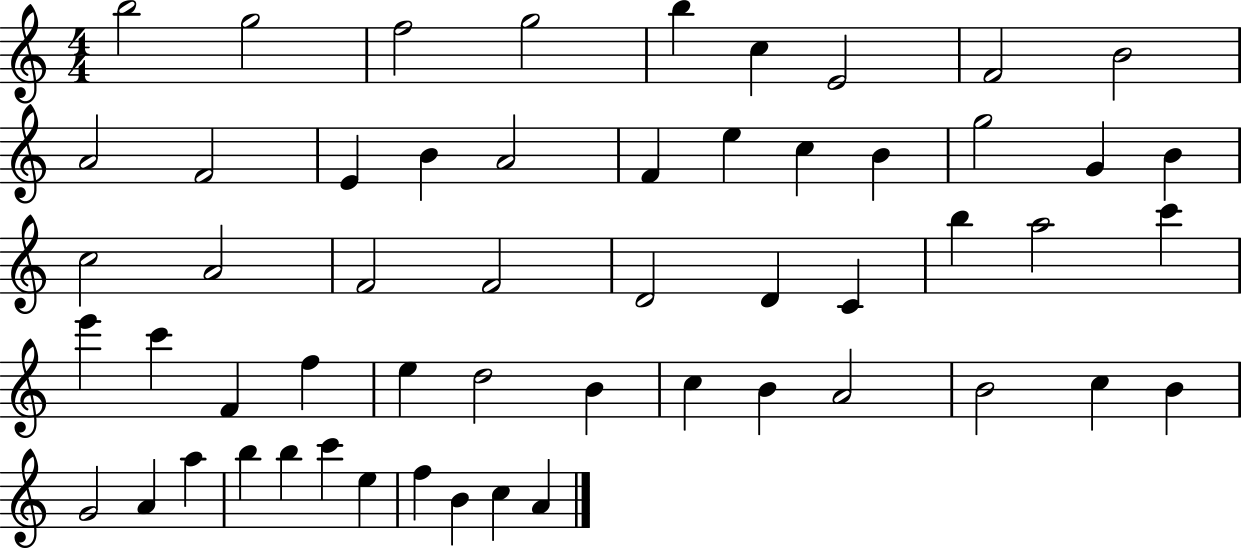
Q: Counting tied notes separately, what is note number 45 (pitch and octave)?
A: G4